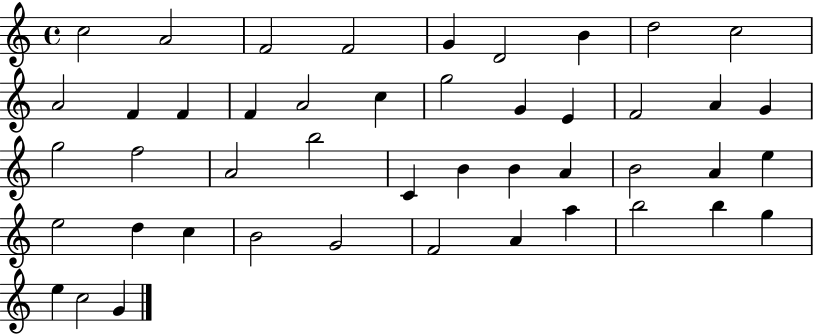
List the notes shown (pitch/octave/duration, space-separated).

C5/h A4/h F4/h F4/h G4/q D4/h B4/q D5/h C5/h A4/h F4/q F4/q F4/q A4/h C5/q G5/h G4/q E4/q F4/h A4/q G4/q G5/h F5/h A4/h B5/h C4/q B4/q B4/q A4/q B4/h A4/q E5/q E5/h D5/q C5/q B4/h G4/h F4/h A4/q A5/q B5/h B5/q G5/q E5/q C5/h G4/q